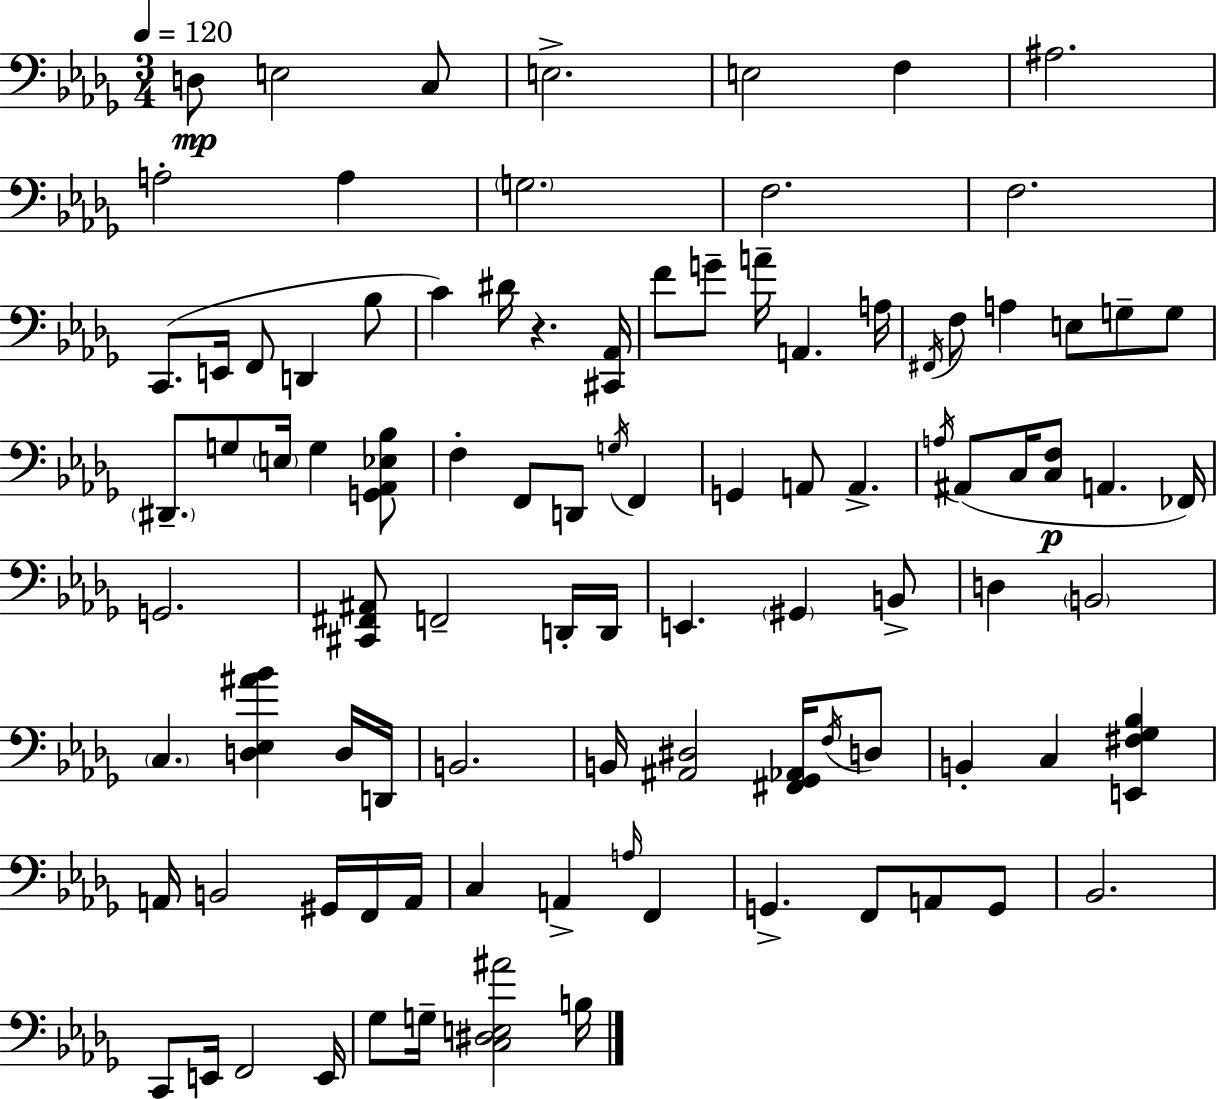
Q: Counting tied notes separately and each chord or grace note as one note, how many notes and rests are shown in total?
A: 96